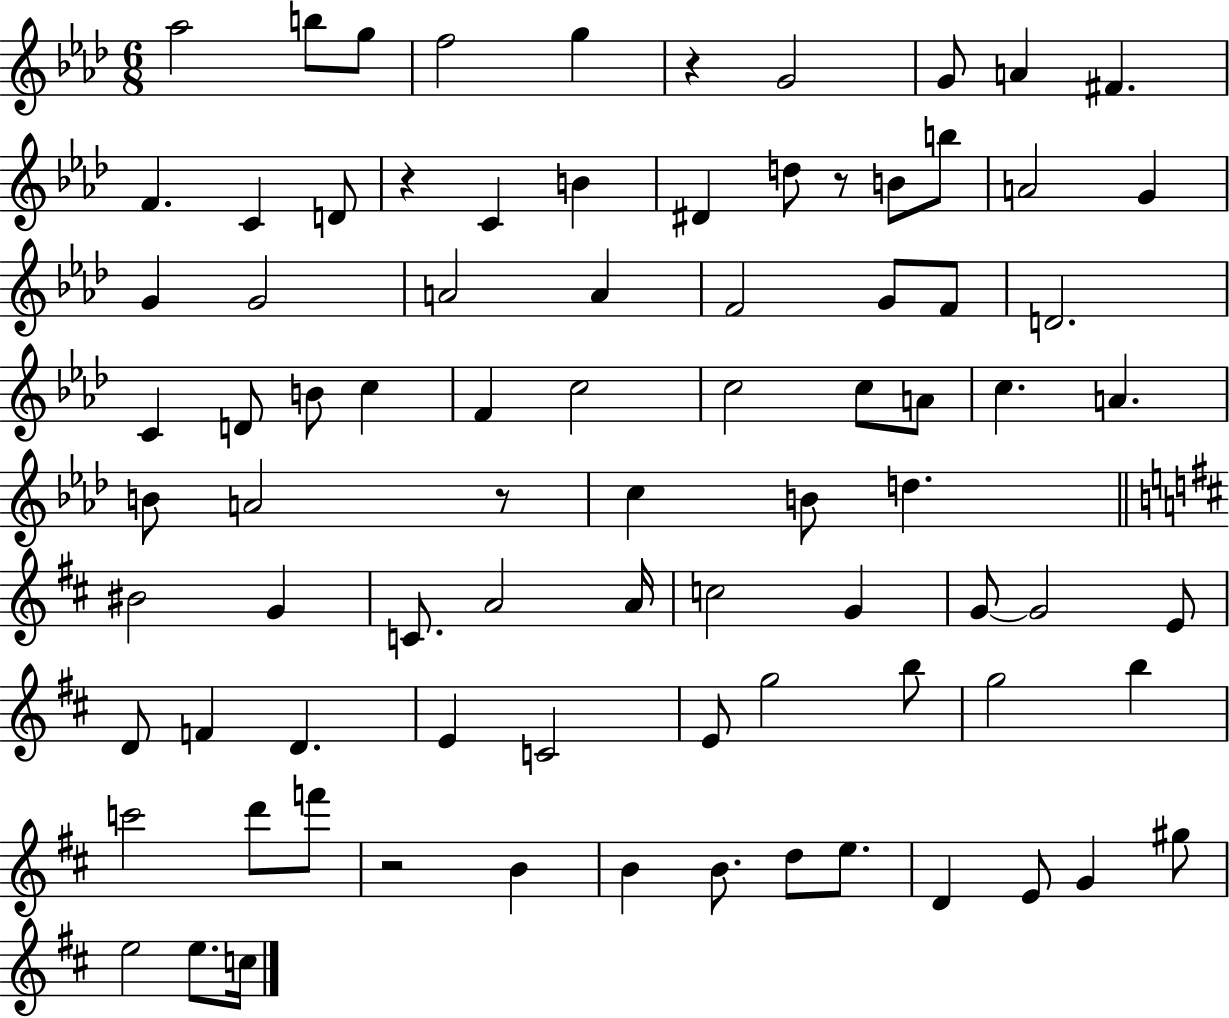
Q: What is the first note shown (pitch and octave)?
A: Ab5